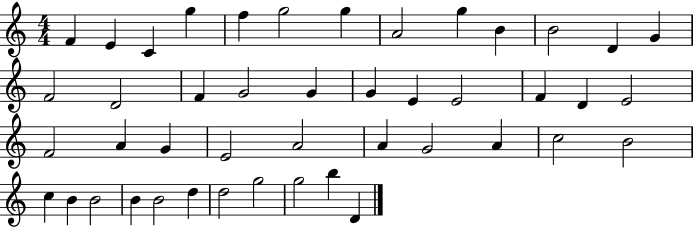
F4/q E4/q C4/q G5/q F5/q G5/h G5/q A4/h G5/q B4/q B4/h D4/q G4/q F4/h D4/h F4/q G4/h G4/q G4/q E4/q E4/h F4/q D4/q E4/h F4/h A4/q G4/q E4/h A4/h A4/q G4/h A4/q C5/h B4/h C5/q B4/q B4/h B4/q B4/h D5/q D5/h G5/h G5/h B5/q D4/q